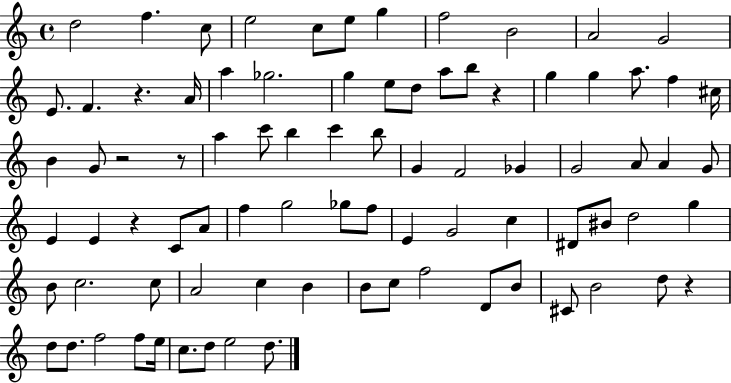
{
  \clef treble
  \time 4/4
  \defaultTimeSignature
  \key c \major
  d''2 f''4. c''8 | e''2 c''8 e''8 g''4 | f''2 b'2 | a'2 g'2 | \break e'8. f'4. r4. a'16 | a''4 ges''2. | g''4 e''8 d''8 a''8 b''8 r4 | g''4 g''4 a''8. f''4 cis''16 | \break b'4 g'8 r2 r8 | a''4 c'''8 b''4 c'''4 b''8 | g'4 f'2 ges'4 | g'2 a'8 a'4 g'8 | \break e'4 e'4 r4 c'8 a'8 | f''4 g''2 ges''8 f''8 | e'4 g'2 c''4 | dis'8 bis'8 d''2 g''4 | \break b'8 c''2. c''8 | a'2 c''4 b'4 | b'8 c''8 f''2 d'8 b'8 | cis'8 b'2 d''8 r4 | \break d''8 d''8. f''2 f''8 e''16 | c''8. d''8 e''2 d''8. | \bar "|."
}